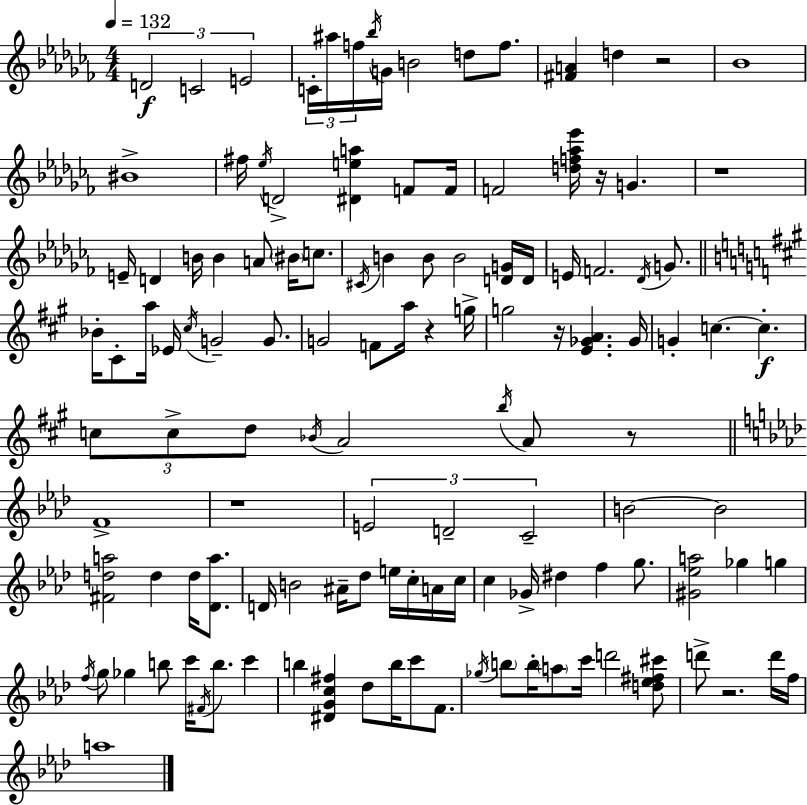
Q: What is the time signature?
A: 4/4